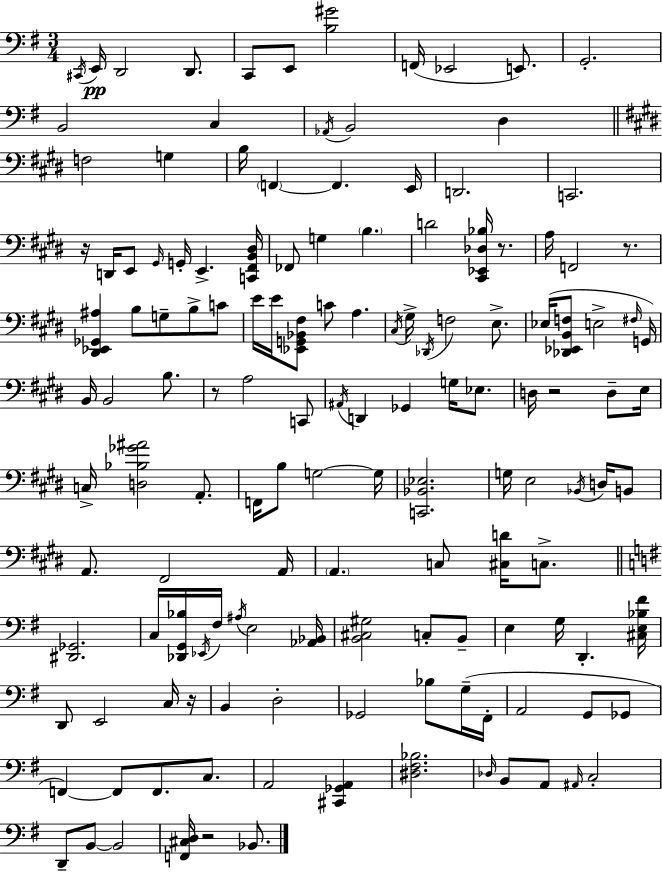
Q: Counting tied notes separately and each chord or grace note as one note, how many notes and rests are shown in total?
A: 141